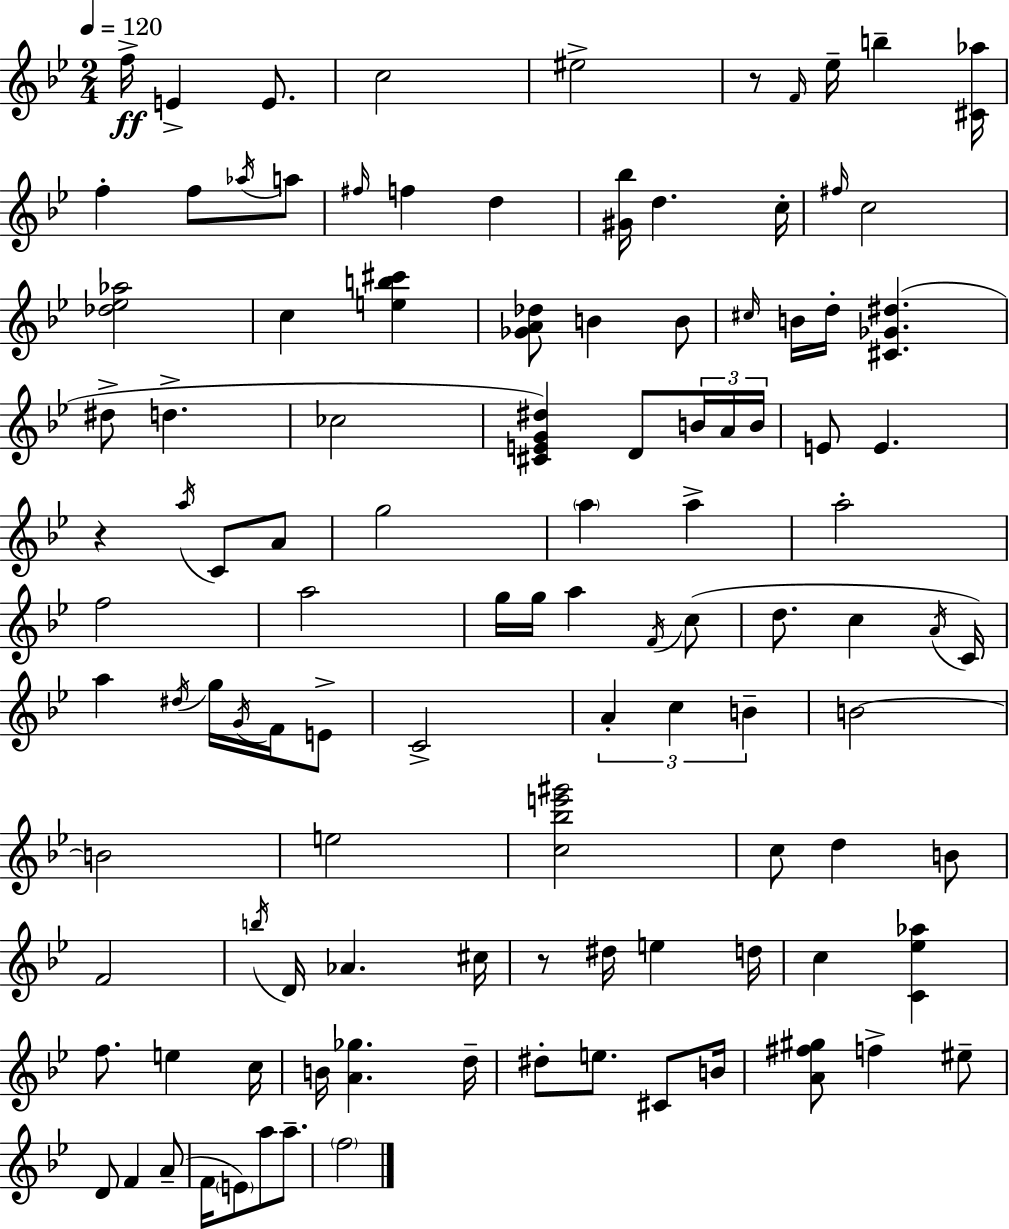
F5/s E4/q E4/e. C5/h E#5/h R/e {F4/s} Eb5/s B5/q [C#4,Ab5]/s F5/q F5/e {Ab5/s} A5/e {F#5/s} F5/q D5/q [G#4,Bb5]/s D5/q. C5/s {F#5/s} C5/h [Db5,Eb5,Ab5]/h C5/q [E5,B5,C#6]/q [Gb4,A4,Db5]/e B4/q B4/e {C#5/s} B4/s D5/s [C#4,Gb4,D#5]/q. D#5/e D5/q. Cb5/h [C#4,E4,G4,D#5]/q D4/e 3(B4/s A4/s B4/s) E4/e E4/q. R/q {A5/s} C4/e A4/e G5/h A5/q A5/q A5/h F5/h A5/h G5/s G5/s A5/q {F4/s} C5/e D5/e. C5/q {A4/s} C4/s A5/q {D#5/s} G5/s {G4/s} F4/s E4/e C4/h 3(A4/q C5/q B4/q) B4/h B4/h E5/h [C5,Bb5,E6,G#6]/h C5/e D5/q B4/e F4/h {B5/s} D4/s Ab4/q. C#5/s R/e D#5/s E5/q D5/s C5/q [C4,Eb5,Ab5]/q F5/e. E5/q C5/s B4/s [A4,Gb5]/q. D5/s D#5/e E5/e. C#4/e B4/s [A4,F#5,G#5]/e F5/q E#5/e D4/e F4/q A4/e F4/s E4/e A5/e A5/e. F5/h